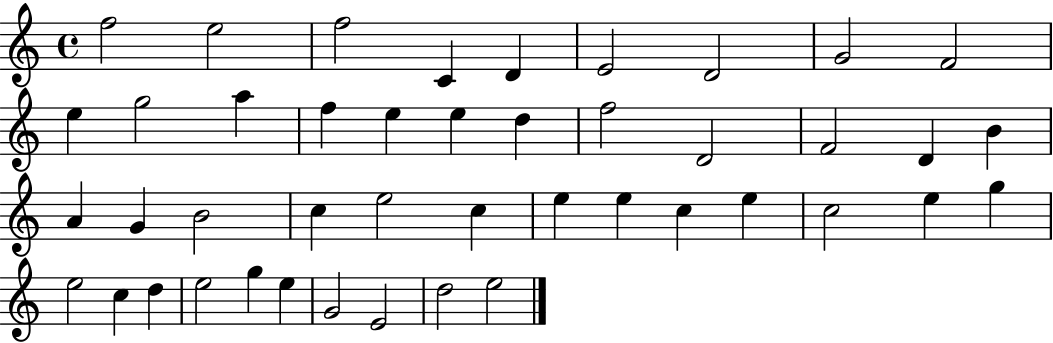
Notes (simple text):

F5/h E5/h F5/h C4/q D4/q E4/h D4/h G4/h F4/h E5/q G5/h A5/q F5/q E5/q E5/q D5/q F5/h D4/h F4/h D4/q B4/q A4/q G4/q B4/h C5/q E5/h C5/q E5/q E5/q C5/q E5/q C5/h E5/q G5/q E5/h C5/q D5/q E5/h G5/q E5/q G4/h E4/h D5/h E5/h